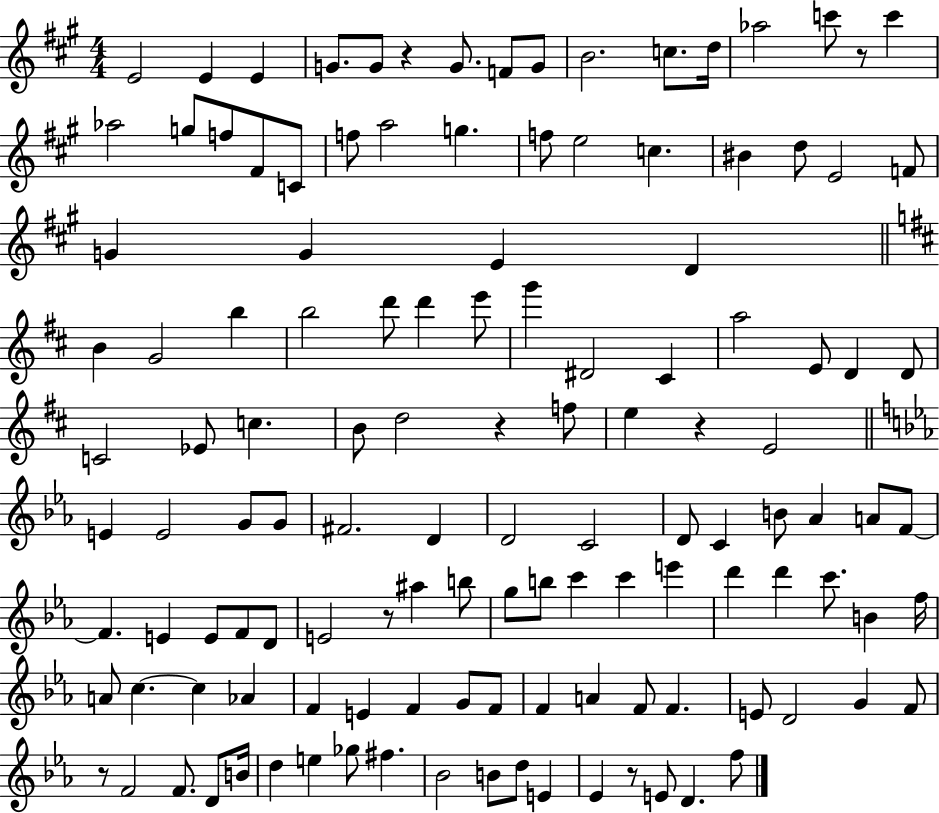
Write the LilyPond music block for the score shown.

{
  \clef treble
  \numericTimeSignature
  \time 4/4
  \key a \major
  e'2 e'4 e'4 | g'8. g'8 r4 g'8. f'8 g'8 | b'2. c''8. d''16 | aes''2 c'''8 r8 c'''4 | \break aes''2 g''8 f''8 fis'8 c'8 | f''8 a''2 g''4. | f''8 e''2 c''4. | bis'4 d''8 e'2 f'8 | \break g'4 g'4 e'4 d'4 | \bar "||" \break \key d \major b'4 g'2 b''4 | b''2 d'''8 d'''4 e'''8 | g'''4 dis'2 cis'4 | a''2 e'8 d'4 d'8 | \break c'2 ees'8 c''4. | b'8 d''2 r4 f''8 | e''4 r4 e'2 | \bar "||" \break \key c \minor e'4 e'2 g'8 g'8 | fis'2. d'4 | d'2 c'2 | d'8 c'4 b'8 aes'4 a'8 f'8~ | \break f'4. e'4 e'8 f'8 d'8 | e'2 r8 ais''4 b''8 | g''8 b''8 c'''4 c'''4 e'''4 | d'''4 d'''4 c'''8. b'4 f''16 | \break a'8 c''4.~ c''4 aes'4 | f'4 e'4 f'4 g'8 f'8 | f'4 a'4 f'8 f'4. | e'8 d'2 g'4 f'8 | \break r8 f'2 f'8. d'8 b'16 | d''4 e''4 ges''8 fis''4. | bes'2 b'8 d''8 e'4 | ees'4 r8 e'8 d'4. f''8 | \break \bar "|."
}